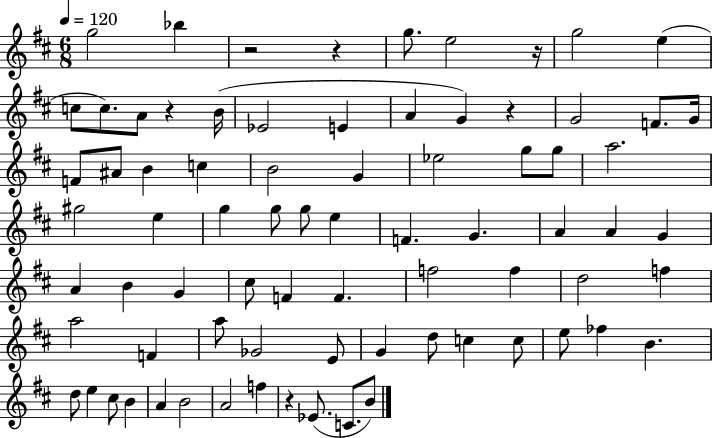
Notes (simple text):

G5/h Bb5/q R/h R/q G5/e. E5/h R/s G5/h E5/q C5/e C5/e. A4/e R/q B4/s Eb4/h E4/q A4/q G4/q R/q G4/h F4/e. G4/s F4/e A#4/e B4/q C5/q B4/h G4/q Eb5/h G5/e G5/e A5/h. G#5/h E5/q G5/q G5/e G5/e E5/q F4/q. G4/q. A4/q A4/q G4/q A4/q B4/q G4/q C#5/e F4/q F4/q. F5/h F5/q D5/h F5/q A5/h F4/q A5/e Gb4/h E4/e G4/q D5/e C5/q C5/e E5/e Fb5/q B4/q. D5/e E5/q C#5/e B4/q A4/q B4/h A4/h F5/q R/q Eb4/e. C4/e. B4/e